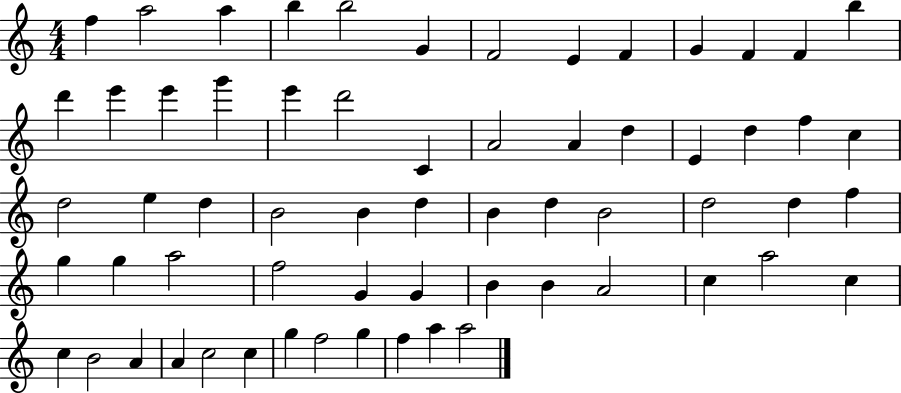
F5/q A5/h A5/q B5/q B5/h G4/q F4/h E4/q F4/q G4/q F4/q F4/q B5/q D6/q E6/q E6/q G6/q E6/q D6/h C4/q A4/h A4/q D5/q E4/q D5/q F5/q C5/q D5/h E5/q D5/q B4/h B4/q D5/q B4/q D5/q B4/h D5/h D5/q F5/q G5/q G5/q A5/h F5/h G4/q G4/q B4/q B4/q A4/h C5/q A5/h C5/q C5/q B4/h A4/q A4/q C5/h C5/q G5/q F5/h G5/q F5/q A5/q A5/h